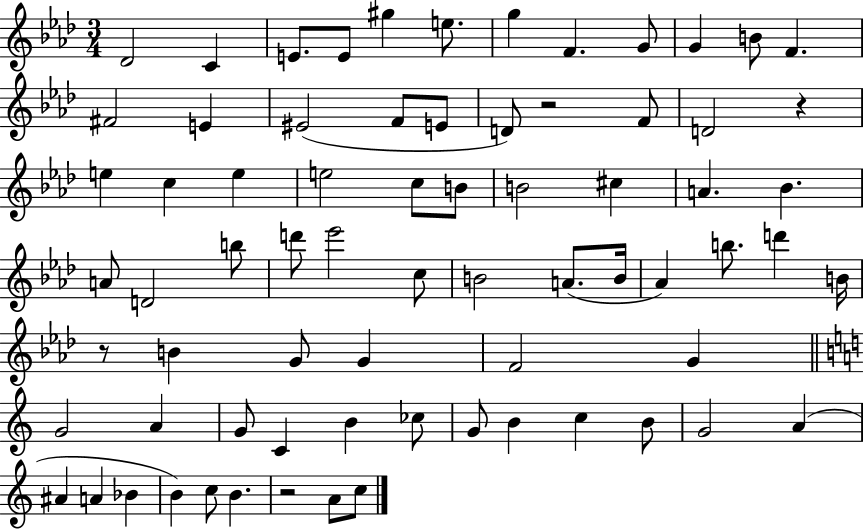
Db4/h C4/q E4/e. E4/e G#5/q E5/e. G5/q F4/q. G4/e G4/q B4/e F4/q. F#4/h E4/q E#4/h F4/e E4/e D4/e R/h F4/e D4/h R/q E5/q C5/q E5/q E5/h C5/e B4/e B4/h C#5/q A4/q. Bb4/q. A4/e D4/h B5/e D6/e Eb6/h C5/e B4/h A4/e. B4/s Ab4/q B5/e. D6/q B4/s R/e B4/q G4/e G4/q F4/h G4/q G4/h A4/q G4/e C4/q B4/q Cb5/e G4/e B4/q C5/q B4/e G4/h A4/q A#4/q A4/q Bb4/q B4/q C5/e B4/q. R/h A4/e C5/e